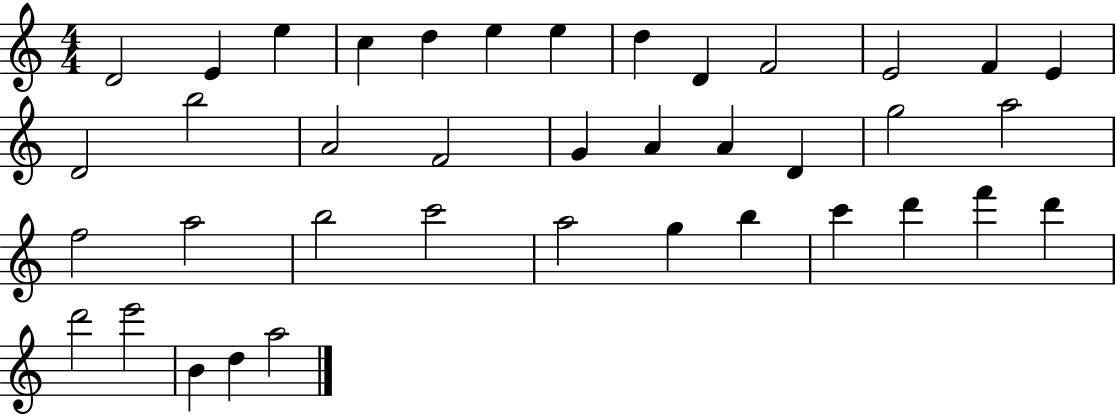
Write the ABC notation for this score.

X:1
T:
M:4/4
L:1/8
K:C
D4 E2 e2 | c2 d2 e2 e2 | d2 D2 F4 | E4 F2 E2 |
D4 b4 | A4 F4 | G2 A2 A2 D2 | g4 a4 |
f4 a4 | b4 c'4 | a4 g2 b2 | c'2 d'2 f'2 d'2 |
d'4 e'4 | B2 d2 a4 |]